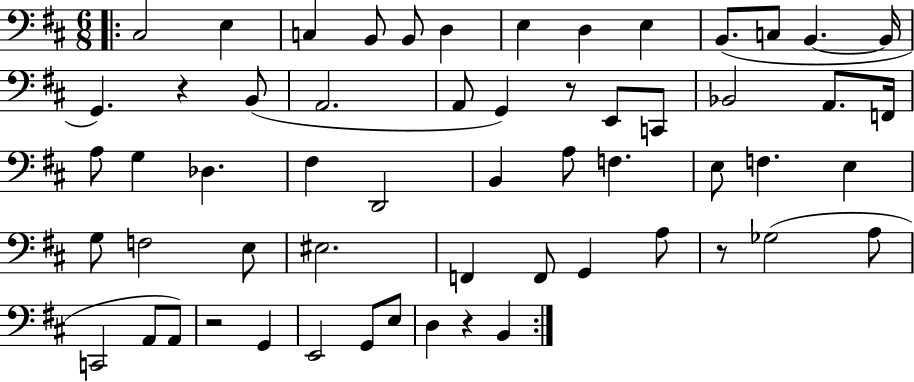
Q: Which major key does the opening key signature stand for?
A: D major